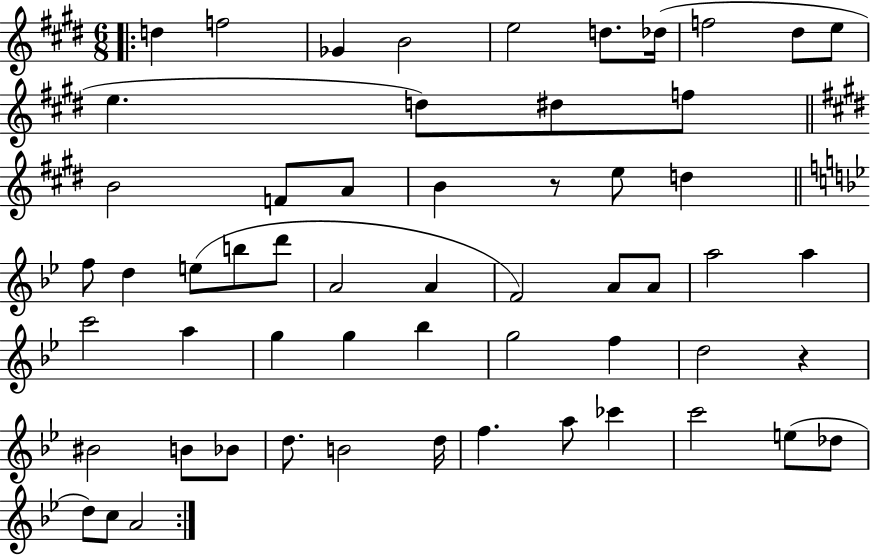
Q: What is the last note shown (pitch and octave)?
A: A4